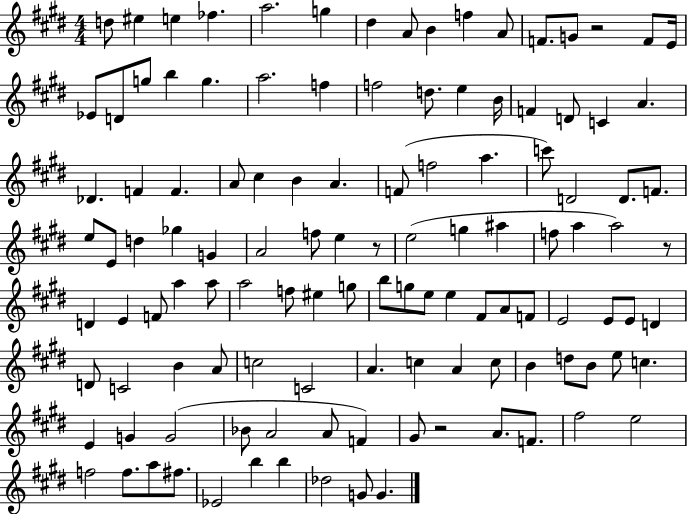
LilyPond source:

{
  \clef treble
  \numericTimeSignature
  \time 4/4
  \key e \major
  d''8 eis''4 e''4 fes''4. | a''2. g''4 | dis''4 a'8 b'4 f''4 a'8 | f'8. g'8 r2 f'8 e'16 | \break ees'8 d'8 g''8 b''4 g''4. | a''2. f''4 | f''2 d''8. e''4 b'16 | f'4 d'8 c'4 a'4. | \break des'4. f'4 f'4. | a'8 cis''4 b'4 a'4. | f'8( f''2 a''4. | c'''8) d'2 d'8. f'8. | \break e''8 e'8 d''4 ges''4 g'4 | a'2 f''8 e''4 r8 | e''2( g''4 ais''4 | f''8 a''4 a''2) r8 | \break d'4 e'4 f'8 a''4 a''8 | a''2 f''8 eis''4 g''8 | b''8 g''8 e''8 e''4 fis'8 a'8 f'8 | e'2 e'8 e'8 d'4 | \break d'8 c'2 b'4 a'8 | c''2 c'2 | a'4. c''4 a'4 c''8 | b'4 d''8 b'8 e''8 c''4. | \break e'4 g'4 g'2( | bes'8 a'2 a'8 f'4) | gis'8 r2 a'8. f'8. | fis''2 e''2 | \break f''2 f''8. a''8 fis''8. | ees'2 b''4 b''4 | des''2 g'8 g'4. | \bar "|."
}